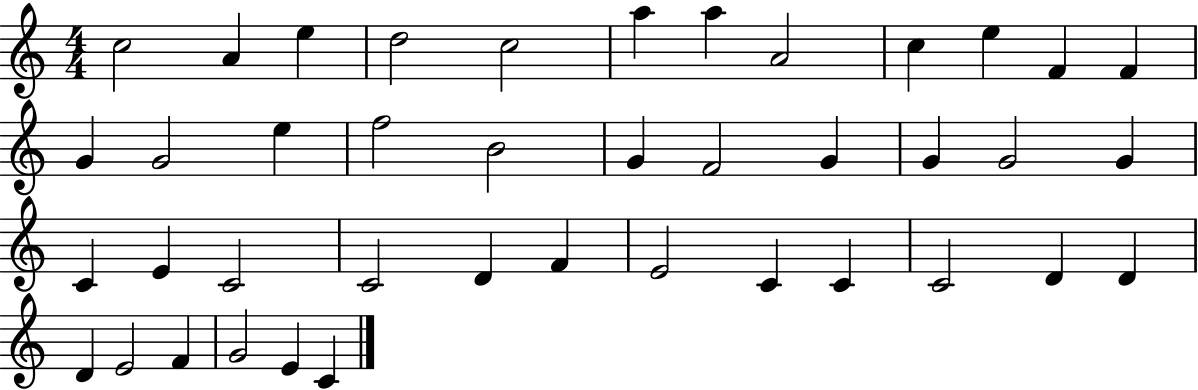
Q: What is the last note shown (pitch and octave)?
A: C4